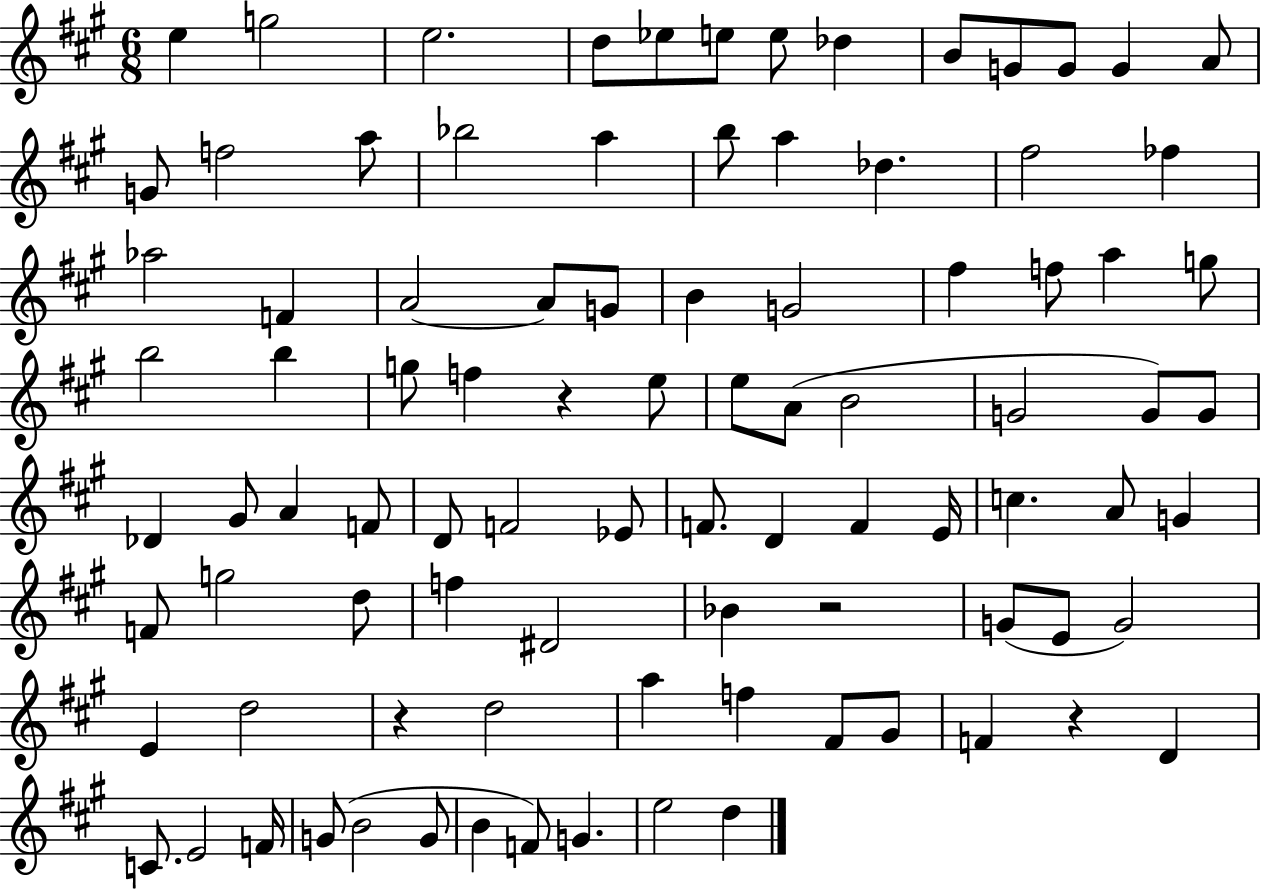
{
  \clef treble
  \numericTimeSignature
  \time 6/8
  \key a \major
  e''4 g''2 | e''2. | d''8 ees''8 e''8 e''8 des''4 | b'8 g'8 g'8 g'4 a'8 | \break g'8 f''2 a''8 | bes''2 a''4 | b''8 a''4 des''4. | fis''2 fes''4 | \break aes''2 f'4 | a'2~ a'8 g'8 | b'4 g'2 | fis''4 f''8 a''4 g''8 | \break b''2 b''4 | g''8 f''4 r4 e''8 | e''8 a'8( b'2 | g'2 g'8) g'8 | \break des'4 gis'8 a'4 f'8 | d'8 f'2 ees'8 | f'8. d'4 f'4 e'16 | c''4. a'8 g'4 | \break f'8 g''2 d''8 | f''4 dis'2 | bes'4 r2 | g'8( e'8 g'2) | \break e'4 d''2 | r4 d''2 | a''4 f''4 fis'8 gis'8 | f'4 r4 d'4 | \break c'8. e'2 f'16 | g'8( b'2 g'8 | b'4 f'8) g'4. | e''2 d''4 | \break \bar "|."
}